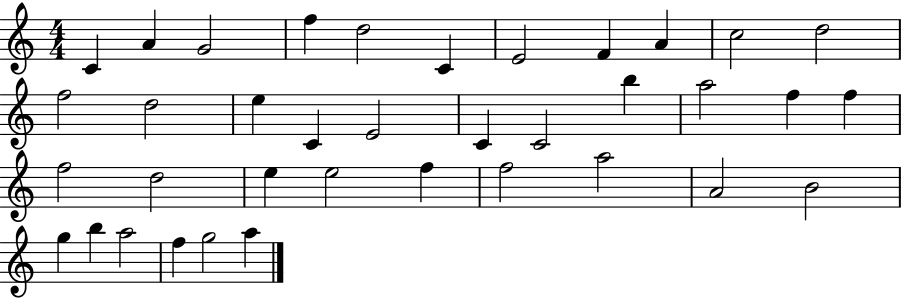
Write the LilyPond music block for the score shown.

{
  \clef treble
  \numericTimeSignature
  \time 4/4
  \key c \major
  c'4 a'4 g'2 | f''4 d''2 c'4 | e'2 f'4 a'4 | c''2 d''2 | \break f''2 d''2 | e''4 c'4 e'2 | c'4 c'2 b''4 | a''2 f''4 f''4 | \break f''2 d''2 | e''4 e''2 f''4 | f''2 a''2 | a'2 b'2 | \break g''4 b''4 a''2 | f''4 g''2 a''4 | \bar "|."
}